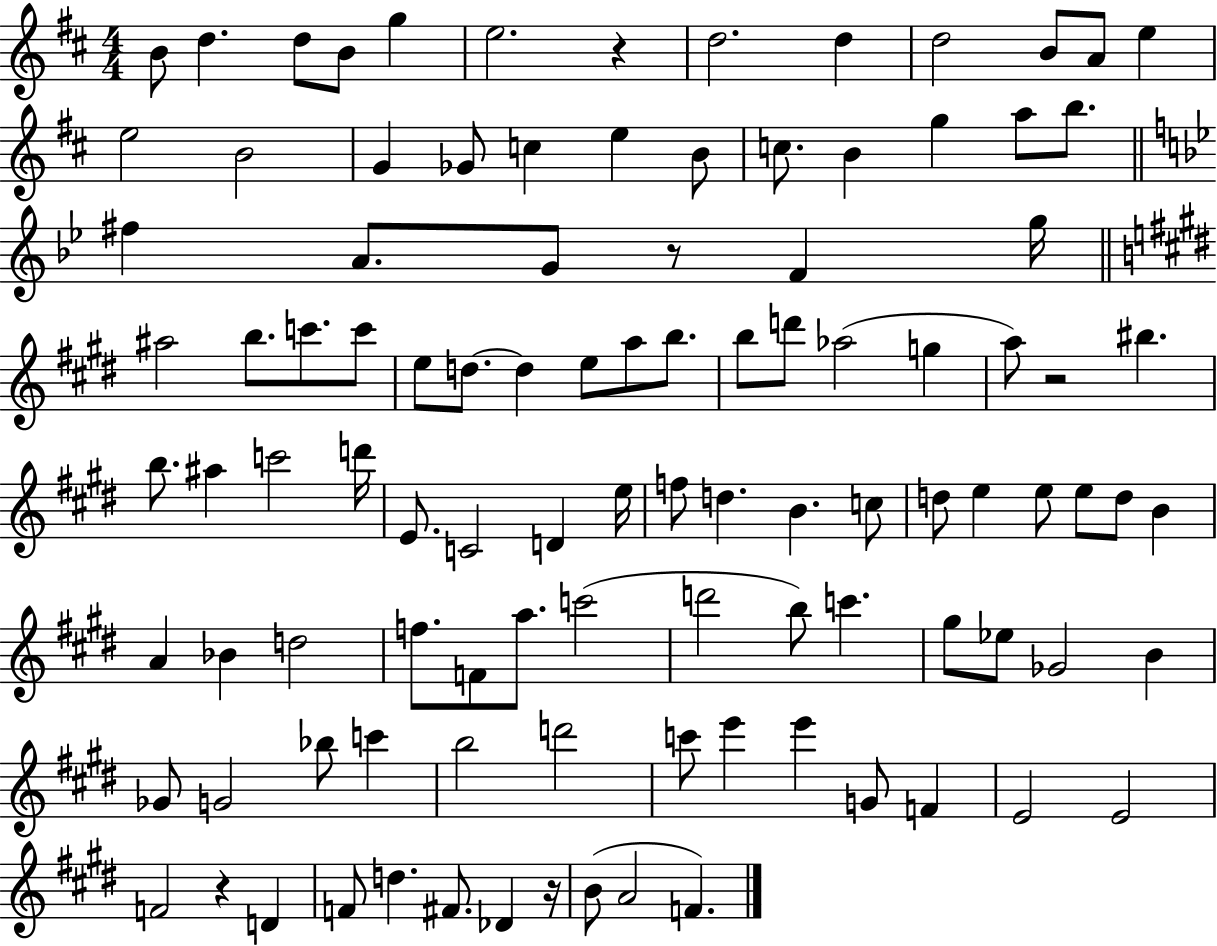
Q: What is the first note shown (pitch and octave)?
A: B4